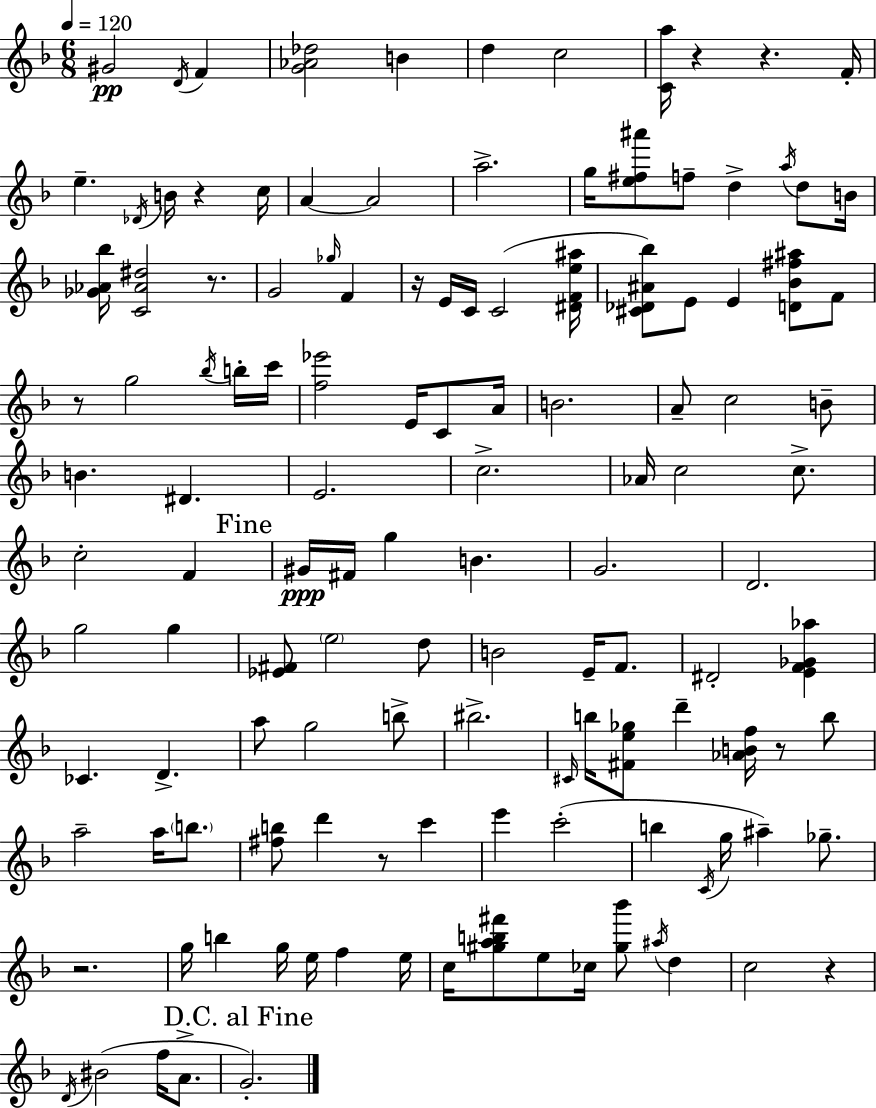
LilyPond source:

{
  \clef treble
  \numericTimeSignature
  \time 6/8
  \key d \minor
  \tempo 4 = 120
  gis'2\pp \acciaccatura { d'16 } f'4 | <g' aes' des''>2 b'4 | d''4 c''2 | <c' a''>16 r4 r4. f'16-. | \break e''4.-- \acciaccatura { des'16 } b'16 r4 c''16 | a'4~ a'2 | a''2.-> | g''16 <e'' fis'' ais'''>8 f''8-- d''4-> \acciaccatura { a''16 } d''8 b'16 | \break <ges' aes' bes''>16 <c' aes' dis''>2 r8. | g'2 \grace { ges''16 } f'4 | r16 e'16 c'16 c'2( <dis' f' e'' ais''>16 | <cis' des' ais' bes''>8) e'8 e'4 <d' bes' fis'' ais''>8 f'8 | \break r8 g''2 \acciaccatura { bes''16 } b''16-. c'''16 | <f'' ees'''>2 e'16 c'8 a'16 | b'2. | a'8-- c''2 b'8-- | \break b'4. dis'4. | e'2. | c''2.-> | aes'16 c''2 c''8.-> | \break c''2-. f'4 | \once \override Score.RehearsalMark.break-visibility = #begin-of-line-invisible \once \override Score.RehearsalMark.self-alignment-X = #RIGHT \mark "Fine" gis'16\ppp fis'16 g''4 b'4. | g'2. | d'2. | \break g''2 g''4 | <ees' fis'>8 \parenthesize e''2 d''8 | b'2 e'16-- f'8. | dis'2-. <e' f' ges' aes''>4 | \break ces'4. d'4.-> | a''8 g''2 b''8-> | bis''2.-> | \grace { cis'16 } b''16 <fis' e'' ges''>8 d'''4-- <aes' b' f''>16 r8 b''8 | \break a''2-- a''16 \parenthesize b''8. | <fis'' b''>8 d'''4 r8 c'''4 | e'''4 c'''2-.( | b''4 \acciaccatura { c'16 } g''16 ais''4--) ges''8.-- | \break r2. | g''16 b''4 g''16 e''16 f''4 e''16 | c''16 <gis'' a'' b'' fis'''>8 e''8 ces''16 <gis'' bes'''>8 \acciaccatura { ais''16 } d''4 | c''2 r4 | \break \acciaccatura { d'16 }( bis'2 f''16 a'8.-> | g'2.-.) | \once \override Score.RehearsalMark.break-visibility = #begin-of-line-invisible \once \override Score.RehearsalMark.self-alignment-X = #RIGHT \mark "D.C. al Fine" \bar "|."
}